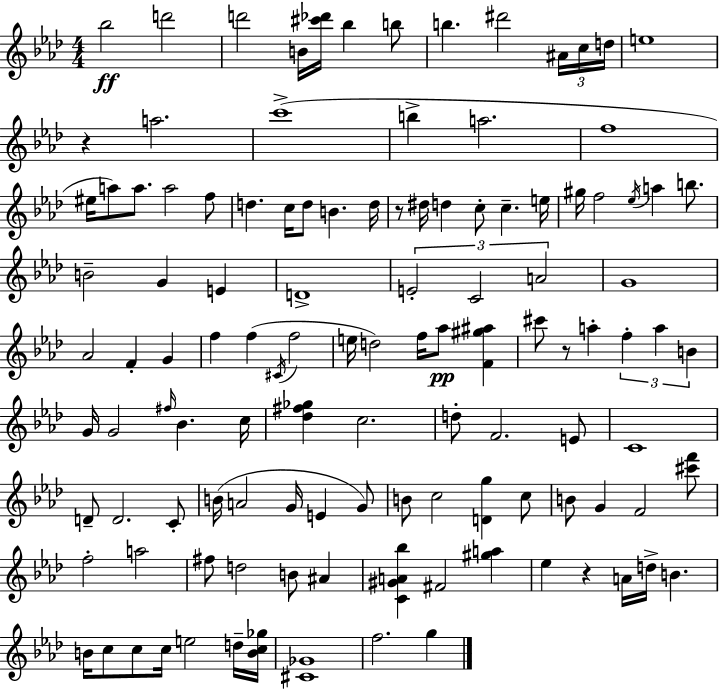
Bb5/h D6/h D6/h B4/s [C#6,Db6]/s Bb5/q B5/e B5/q. D#6/h 3(A#4/s C5/s D5/s) E5/w R/q A5/h. C6/w B5/q A5/h. F5/w E#5/s A5/e A5/e. A5/h F5/e D5/q. C5/s D5/e B4/q. D5/s R/e D#5/s D5/q C5/e C5/q. E5/s G#5/s F5/h {Eb5/s} A5/q B5/e. B4/h G4/q E4/q D4/w 3(E4/h C4/h A4/h) G4/w Ab4/h F4/q G4/q F5/q F5/q {C#4/s} F5/h E5/s D5/h F5/s Ab5/e [F4,G#5,A#5]/q C#6/e R/e A5/q 3(F5/q A5/q B4/q) G4/s G4/h {F#5/s} Bb4/q. C5/s [Db5,F#5,Gb5]/q C5/h. D5/e F4/h. E4/e C4/w D4/e D4/h. C4/e B4/s A4/h G4/s E4/q G4/e B4/e C5/h [D4,G5]/q C5/e B4/e G4/q F4/h [C#6,F6]/e F5/h A5/h F#5/e D5/h B4/e A#4/q [C4,G#4,A4,Bb5]/q F#4/h [G#5,A5]/q Eb5/q R/q A4/s D5/s B4/q. B4/s C5/e C5/e C5/s E5/h D5/s [B4,C5,Gb5]/s [C#4,Gb4]/w F5/h. G5/q